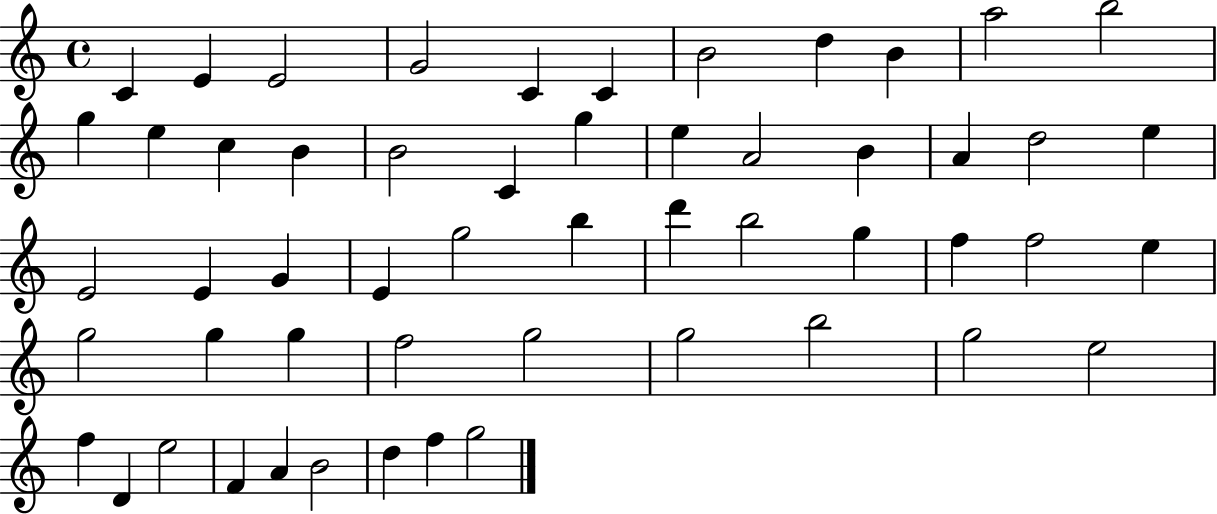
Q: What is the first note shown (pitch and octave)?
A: C4